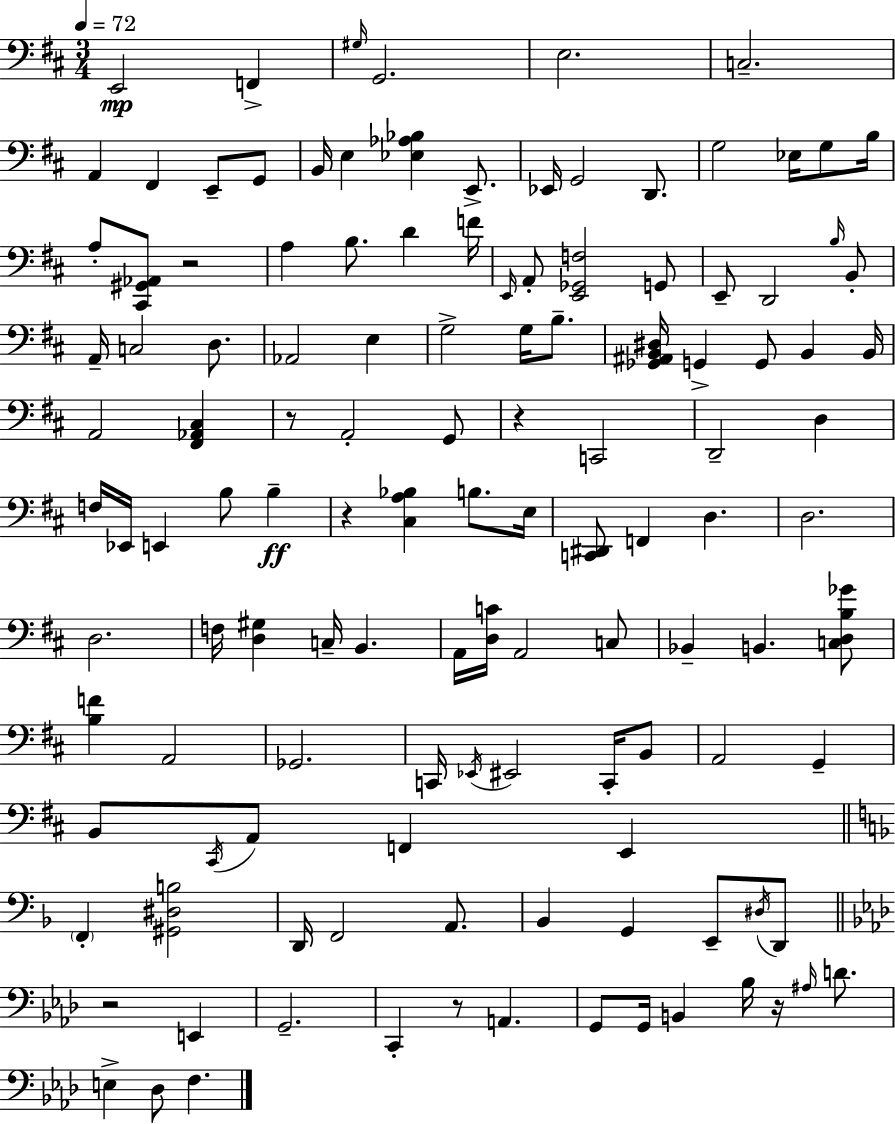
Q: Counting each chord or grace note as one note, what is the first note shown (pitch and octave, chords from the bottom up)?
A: E2